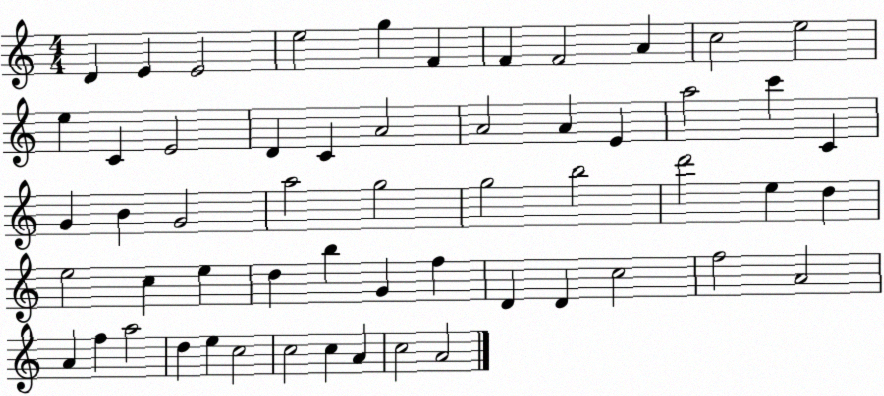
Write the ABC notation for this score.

X:1
T:
M:4/4
L:1/8
K:C
D2 E2 E4 | e4 g2 F2 | F2 F4 A2 | c4 e4 |
e2 C2 E4 | D2 C2 A4 | A4 A2 E2 | a4 c'2 C2 |
G2 B2 G4 | a4 g4 | g4 b4 | d'4 e2 d2 |
e4 c2 e2 | d2 b2 G2 f2 | D2 D2 c4 | f4 A4 |
A2 f2 a4 | d2 e2 c4 | c4 c2 A2 | c4 A4 |]